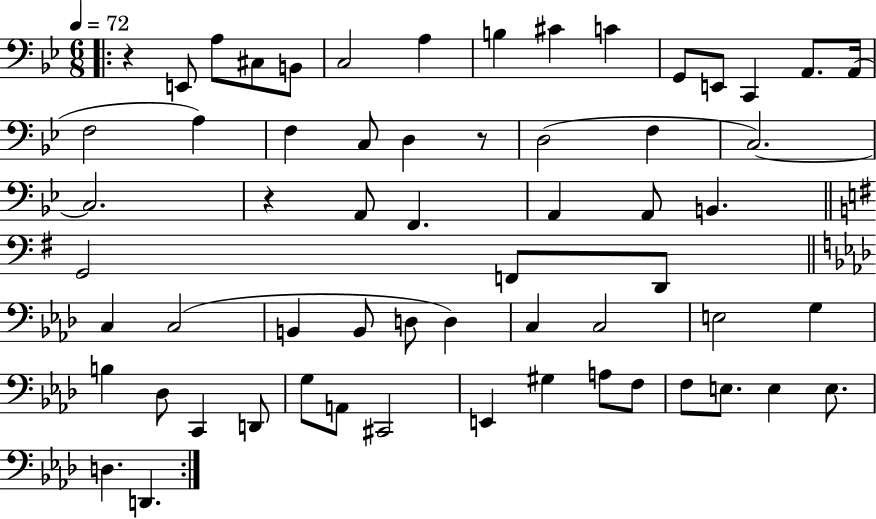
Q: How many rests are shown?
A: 3